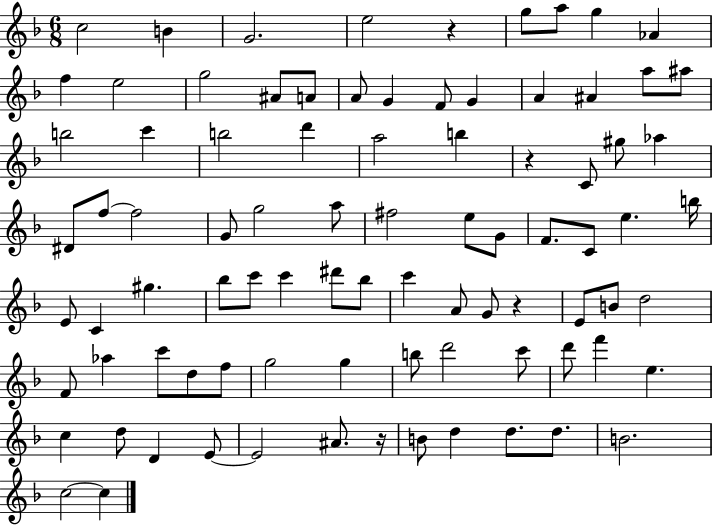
X:1
T:
M:6/8
L:1/8
K:F
c4 =B2 | G6 | e4 z2 | g a g2 _A2 |
f2 e4 | g4 ^A =A | A G2 F G2 | A2 ^A2 =a ^a |
=b4 c'2 | =b4 d'2 | a4 =b2 | z2 C ^g _a2 |
^D f- f4 | G g4 a | ^f4 e G | F3/2 C e3 =b/2 |
E C2 ^g3 | b c' c'2 ^d' b | c'2 A G z2 | E =B d4 |
F _a2 c' d f | g4 g2 | =b d'4 c' | d' f'2 e3 |
c2 d D2 E- | E4 ^A3/2 z/2 | =B d2 d3/2 d3/2 | =B6 |
c4- c2 |]